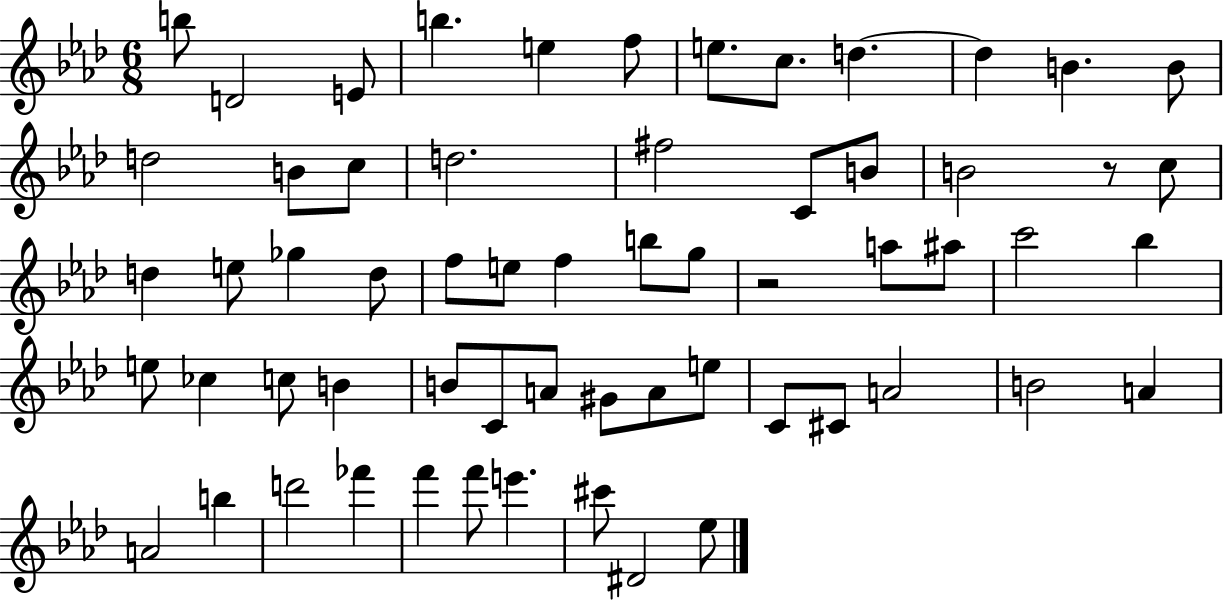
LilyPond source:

{
  \clef treble
  \numericTimeSignature
  \time 6/8
  \key aes \major
  b''8 d'2 e'8 | b''4. e''4 f''8 | e''8. c''8. d''4.~ | d''4 b'4. b'8 | \break d''2 b'8 c''8 | d''2. | fis''2 c'8 b'8 | b'2 r8 c''8 | \break d''4 e''8 ges''4 d''8 | f''8 e''8 f''4 b''8 g''8 | r2 a''8 ais''8 | c'''2 bes''4 | \break e''8 ces''4 c''8 b'4 | b'8 c'8 a'8 gis'8 a'8 e''8 | c'8 cis'8 a'2 | b'2 a'4 | \break a'2 b''4 | d'''2 fes'''4 | f'''4 f'''8 e'''4. | cis'''8 dis'2 ees''8 | \break \bar "|."
}